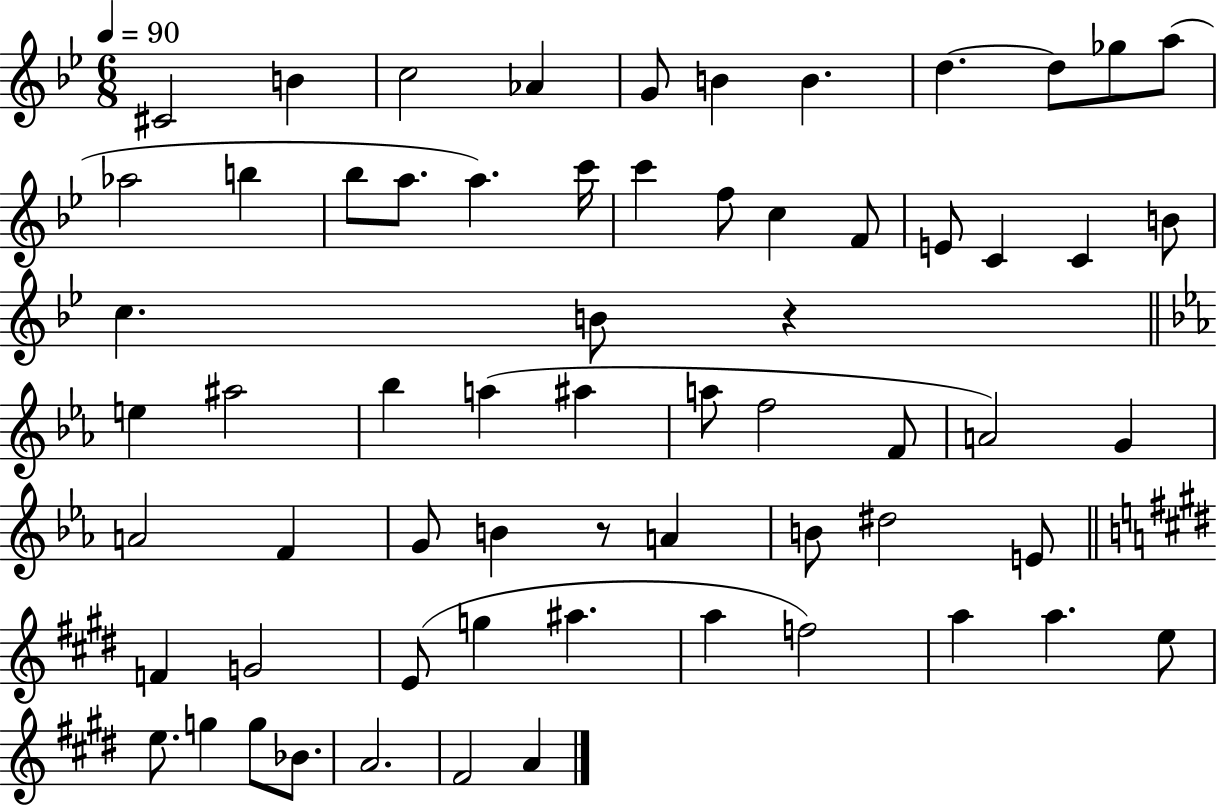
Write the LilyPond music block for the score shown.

{
  \clef treble
  \numericTimeSignature
  \time 6/8
  \key bes \major
  \tempo 4 = 90
  cis'2 b'4 | c''2 aes'4 | g'8 b'4 b'4. | d''4.~ d''8 ges''8 a''8( | \break aes''2 b''4 | bes''8 a''8. a''4.) c'''16 | c'''4 f''8 c''4 f'8 | e'8 c'4 c'4 b'8 | \break c''4. b'8 r4 | \bar "||" \break \key ees \major e''4 ais''2 | bes''4 a''4( ais''4 | a''8 f''2 f'8 | a'2) g'4 | \break a'2 f'4 | g'8 b'4 r8 a'4 | b'8 dis''2 e'8 | \bar "||" \break \key e \major f'4 g'2 | e'8( g''4 ais''4. | a''4 f''2) | a''4 a''4. e''8 | \break e''8. g''4 g''8 bes'8. | a'2. | fis'2 a'4 | \bar "|."
}